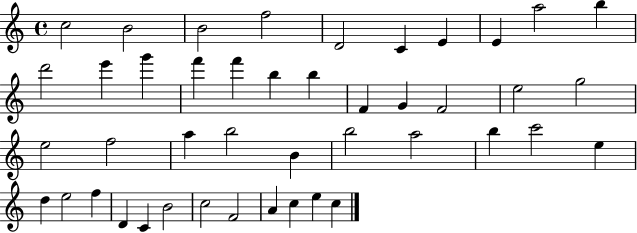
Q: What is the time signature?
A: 4/4